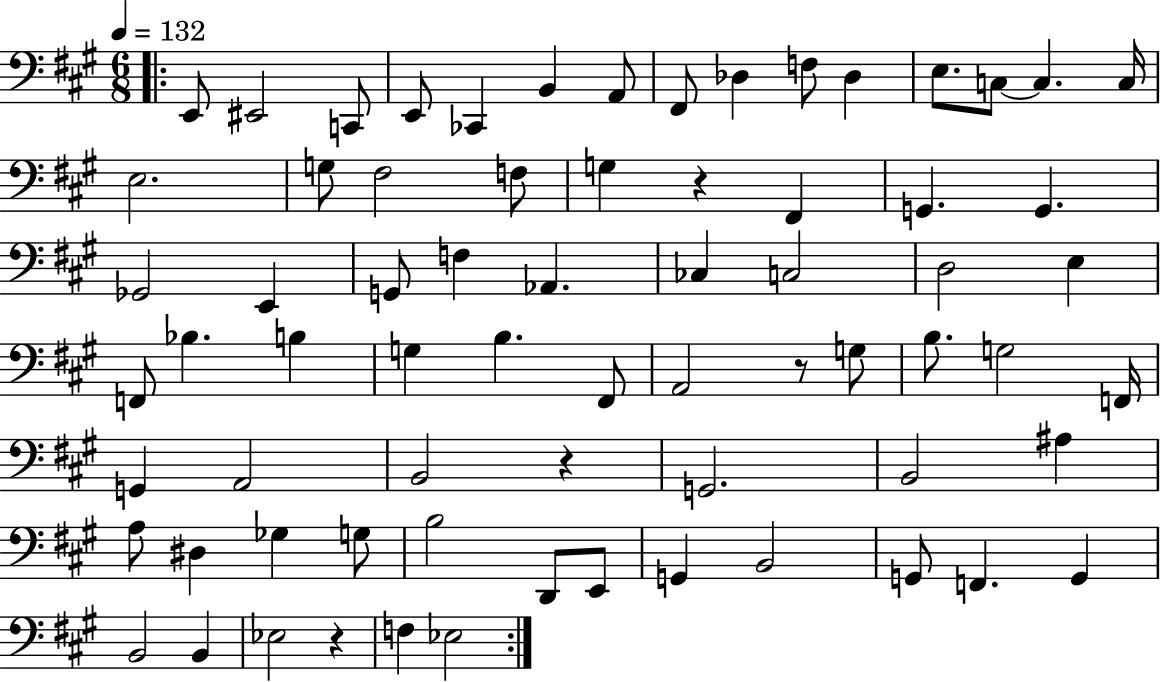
X:1
T:
M:6/8
L:1/8
Q:1/4=132
K:A clef=bass
|: E,, ^E,,4 =C,, | E,, _C,,2 B,,2 A,, | F,, _D,2 =F, _D,2 | E,3/2 =C,- =C,3 =C,/2 |
E,6 | =G, F,4 =F, | =G,2 z2 F,,2 | =G,,3 =G,,3 |
_G,,4 E,,2 | =G,, =F,2 _A,,3 | _C,2 =C,4 | D,4 E,2 |
=F,, _B,3 =B,2 | =G,2 B,3 F,, | A,,4 z =G, | B,3/2 =G,4 =F,,/2 |
=G,,2 A,,4 | B,,4 z2 | =G,,6 | B,,4 ^A,2 |
A, ^D,2 _G,2 =G, | B,4 D,, E,, | =G,,2 B,,4 | =G,, =F,,3 =G,,2 |
B,,4 B,,2 | _E,4 z2 | =F,2 _E,4 :|